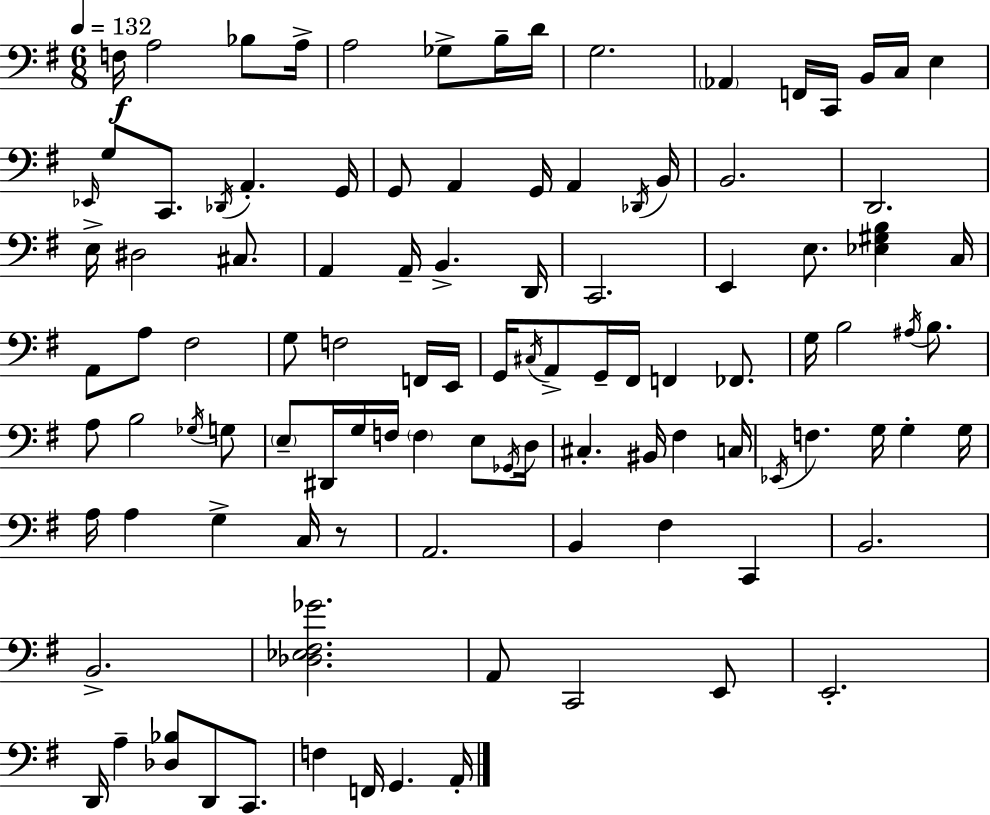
{
  \clef bass
  \numericTimeSignature
  \time 6/8
  \key g \major
  \tempo 4 = 132
  f16\f a2 bes8 a16-> | a2 ges8-> b16-- d'16 | g2. | \parenthesize aes,4 f,16 c,16 b,16 c16 e4 | \break \grace { ees,16 } g8 c,8. \acciaccatura { des,16 } a,4.-. g,16 | g,8 a,4 g,16 a,4 \acciaccatura { des,16 } b,16 | b,2. | d,2. | \break e16-> dis2 cis8. | a,4 a,16-- b,4.-> d,16 | c,2. | e,4 e8. <ees gis b>4 c16 | \break a,8 a8 fis2 | g8 f2 f,16 e,16 | g,16 \acciaccatura { cis16 } a,8-> g,16-- fis,16 f,4 fes,8. | g16 b2 \acciaccatura { ais16 } b8. | \break a8 b2 \acciaccatura { ges16 } g8 | \parenthesize e8-- dis,16 g16 f16 \parenthesize f4 e8 \acciaccatura { ges,16 } d16 | cis4.-. bis,16 fis4 c16 | \acciaccatura { ees,16 } f4. g16 g4-. g16 | \break a16 a4 g4-> c16 r8 | a,2. | b,4 fis4 c,4 | b,2. | \break b,2.-> | <des ees fis ges'>2. | a,8 c,2 e,8 | e,2.-. | \break d,16 a4-- <des bes>8 d,8 c,8. | f4 f,16 g,4. a,16-. | \bar "|."
}